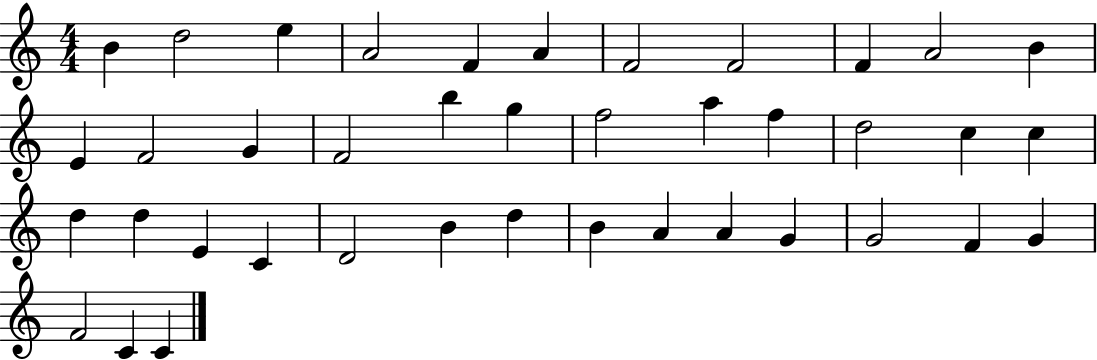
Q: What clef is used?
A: treble